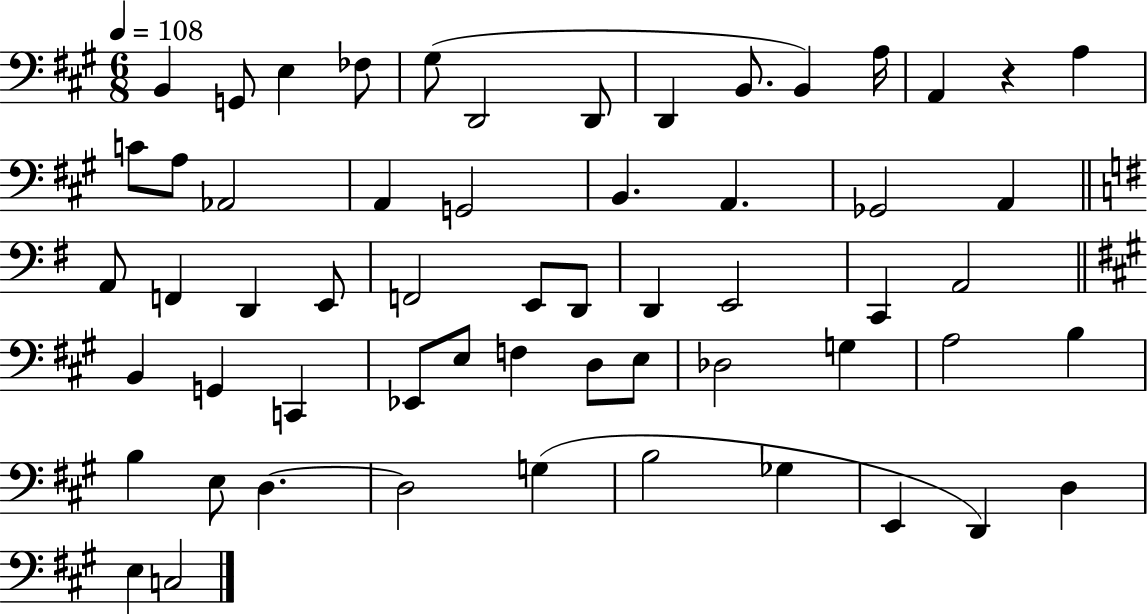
X:1
T:
M:6/8
L:1/8
Q:1/4=108
K:A clef=bass
B,,2 =G,, E,2 _F, | (G, D,,4 D,, | D,,2 B,,3/2 B,,2) A,/2 | A,,2 z2 A,2 |
=C A, _A,,4 | A,,2 =G,,4 | B,,3 A,,3 | _G,,4 A,,2 ||
K:Em clef=bass
A,, =F,,2 D,,2 E,, | =F,,4 E,, D,, | D,,2 E,,4 | C,,2 A,,4 ||
K:A clef=bass
B,,2 =G,,2 =C,,2 | _E,, =E, =F,2 D, =E, | _D,4 =G,2 | A,4 B,2 |
B,2 E, D,3- | D,4 (=G,2 | B,4 _G,2 | E,,2 D,,2) D,2 |
E,2 =C,4 |]